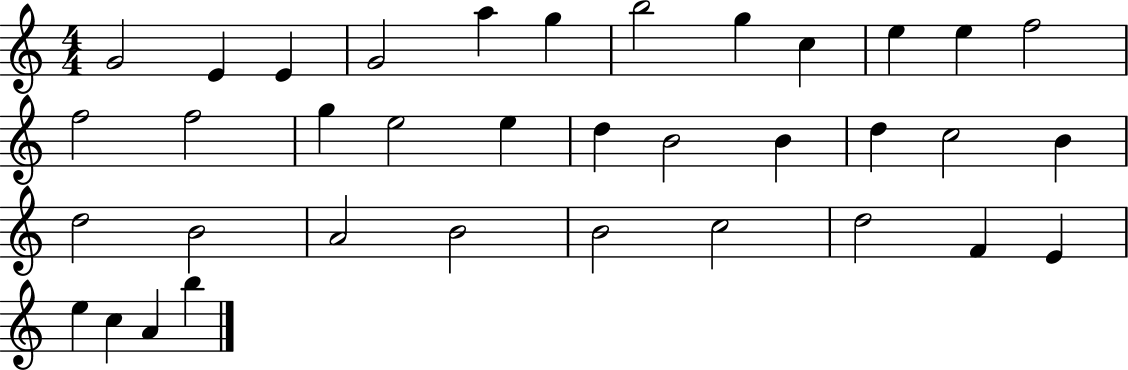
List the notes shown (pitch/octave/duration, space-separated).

G4/h E4/q E4/q G4/h A5/q G5/q B5/h G5/q C5/q E5/q E5/q F5/h F5/h F5/h G5/q E5/h E5/q D5/q B4/h B4/q D5/q C5/h B4/q D5/h B4/h A4/h B4/h B4/h C5/h D5/h F4/q E4/q E5/q C5/q A4/q B5/q